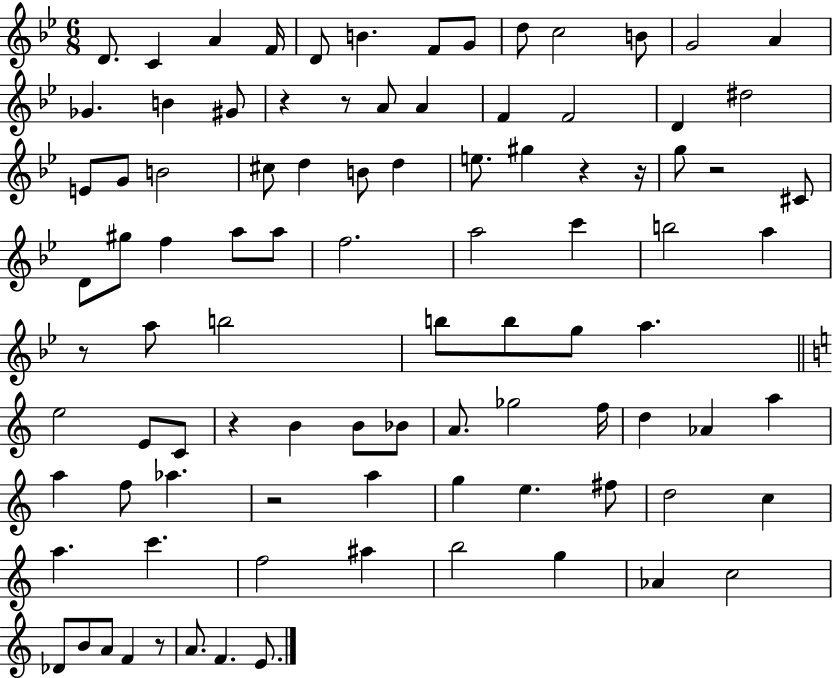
D4/e. C4/q A4/q F4/s D4/e B4/q. F4/e G4/e D5/e C5/h B4/e G4/h A4/q Gb4/q. B4/q G#4/e R/q R/e A4/e A4/q F4/q F4/h D4/q D#5/h E4/e G4/e B4/h C#5/e D5/q B4/e D5/q E5/e. G#5/q R/q R/s G5/e R/h C#4/e D4/e G#5/e F5/q A5/e A5/e F5/h. A5/h C6/q B5/h A5/q R/e A5/e B5/h B5/e B5/e G5/e A5/q. E5/h E4/e C4/e R/q B4/q B4/e Bb4/e A4/e. Gb5/h F5/s D5/q Ab4/q A5/q A5/q F5/e Ab5/q. R/h A5/q G5/q E5/q. F#5/e D5/h C5/q A5/q. C6/q. F5/h A#5/q B5/h G5/q Ab4/q C5/h Db4/e B4/e A4/e F4/q R/e A4/e. F4/q. E4/e.